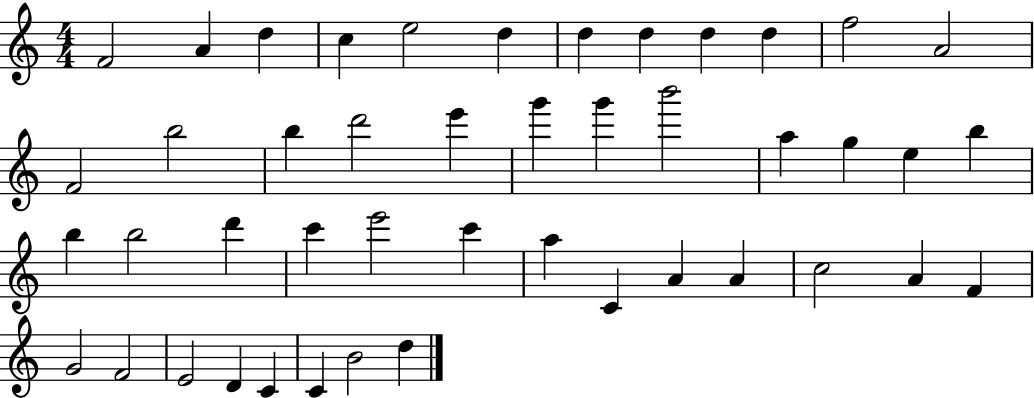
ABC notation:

X:1
T:
M:4/4
L:1/8
K:C
F4 A2 d2 | c2 e4 d2 | d2 d2 d2 d2 | f4 A4 |
F4 b4 | b2 d'4 e'2 | g'2 g'2 b'4 | a2 g2 e2 b2 |
b2 b4 d'2 | c'2 e'4 c'2 | a2 C2 A2 A2 | c4 A2 F2 |
G4 F4 | E4 D2 C2 | C2 B4 d2 |]